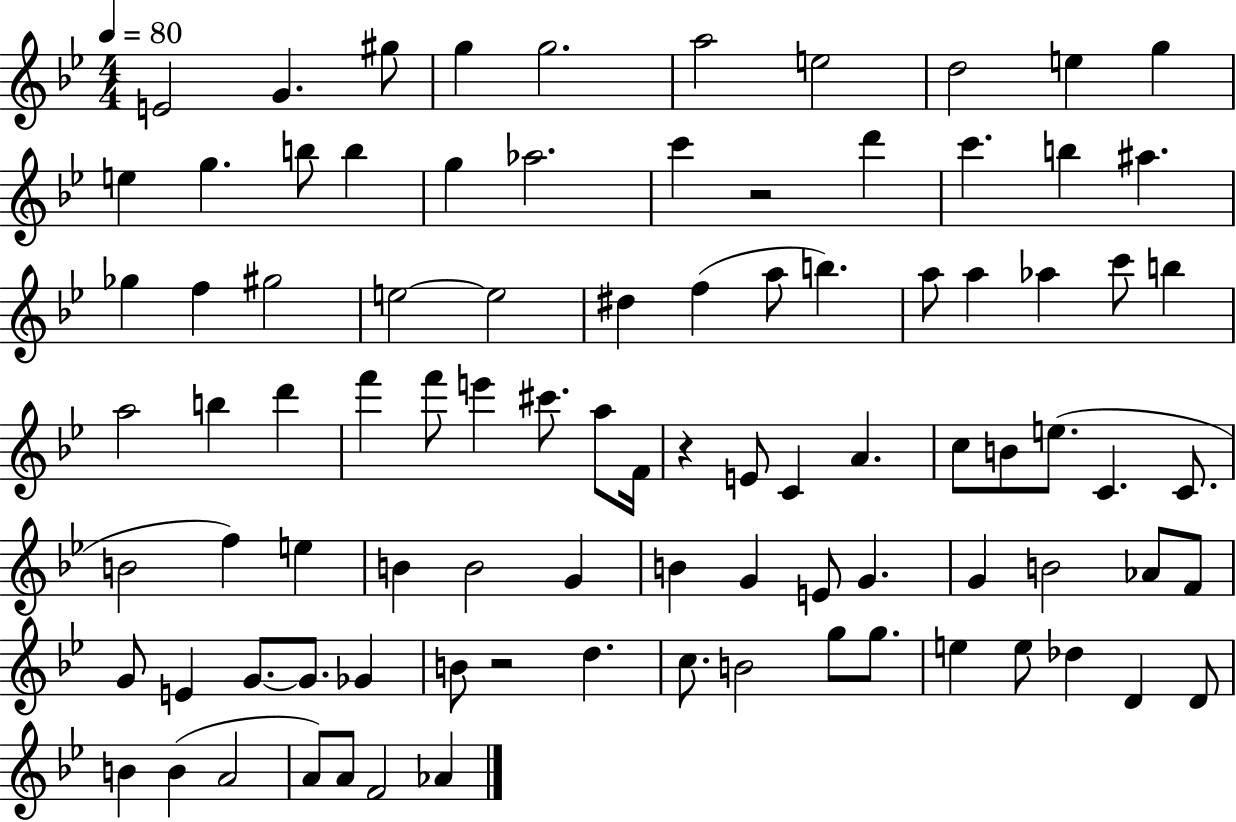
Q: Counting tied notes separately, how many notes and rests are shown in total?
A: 92